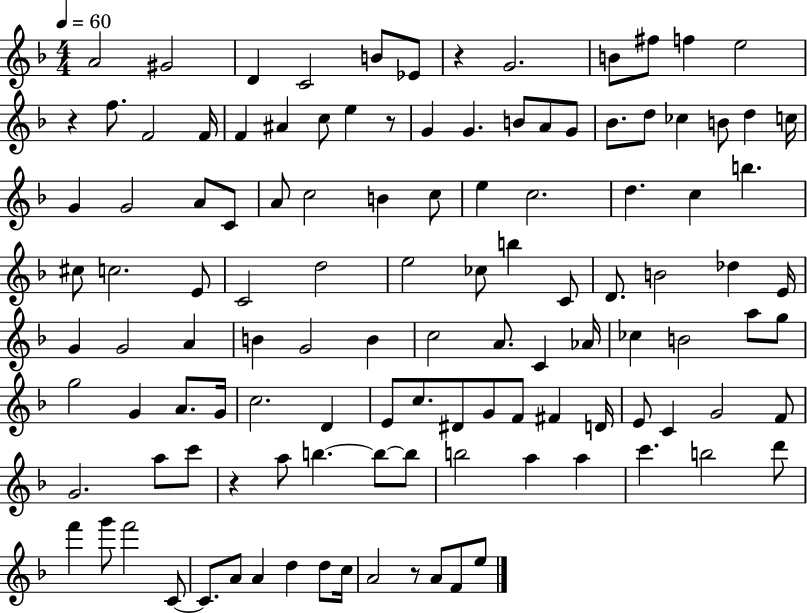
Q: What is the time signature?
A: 4/4